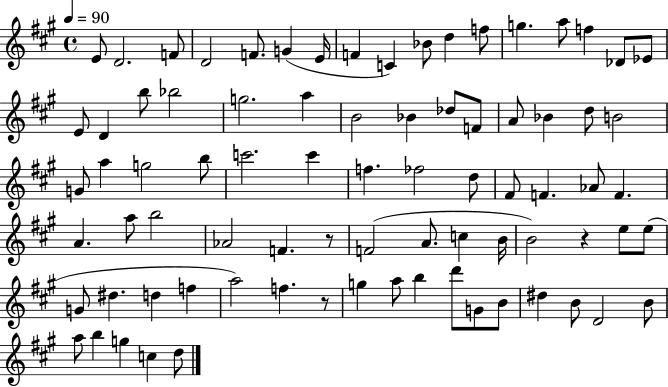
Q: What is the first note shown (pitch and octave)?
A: E4